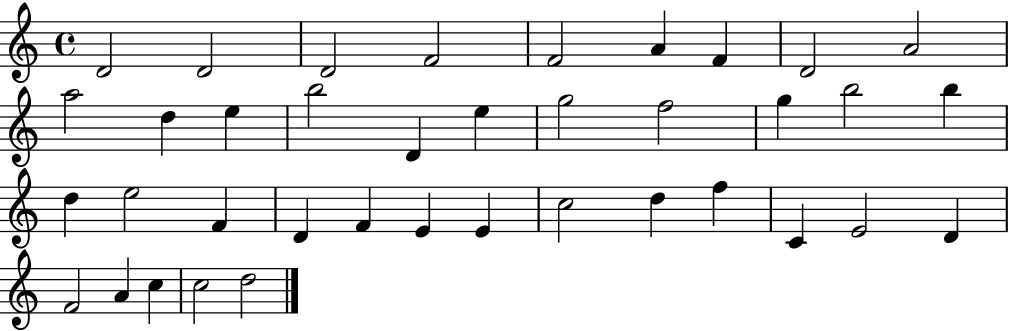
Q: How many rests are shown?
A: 0